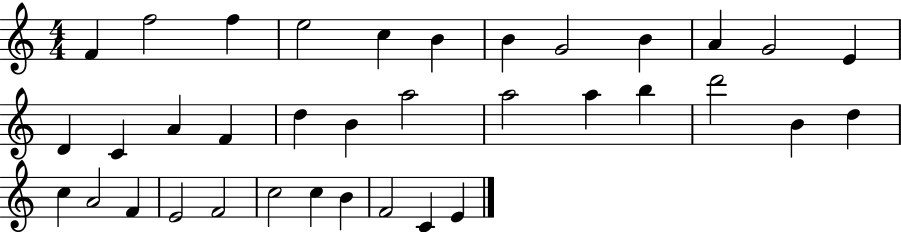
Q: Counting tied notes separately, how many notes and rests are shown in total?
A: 36